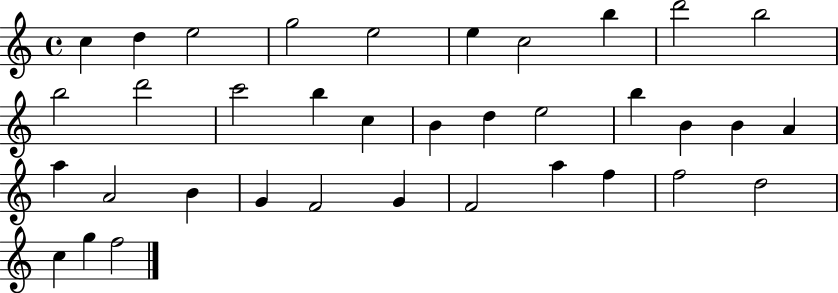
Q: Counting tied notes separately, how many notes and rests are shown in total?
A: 36